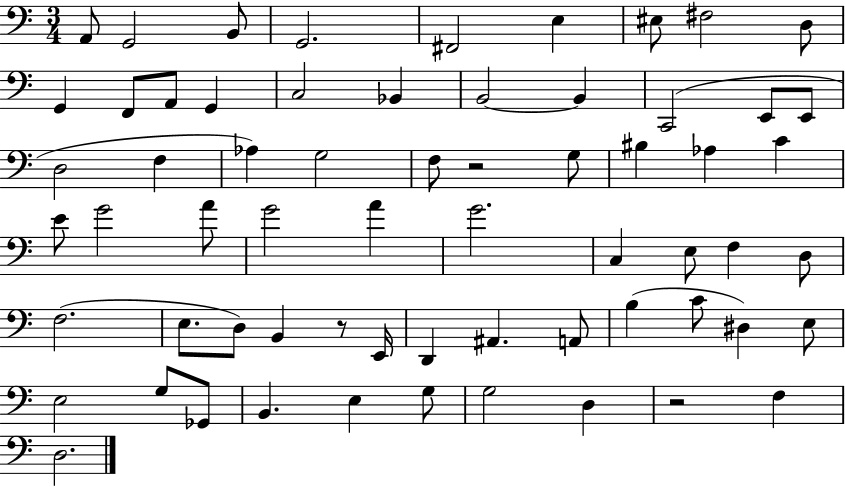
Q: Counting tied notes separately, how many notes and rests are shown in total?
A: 64